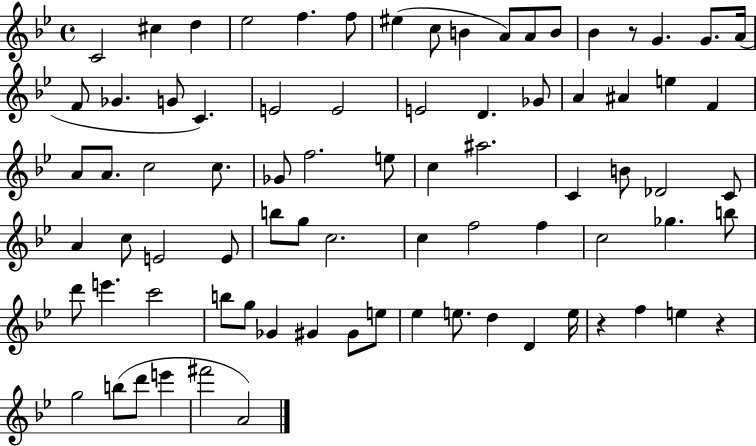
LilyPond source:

{
  \clef treble
  \time 4/4
  \defaultTimeSignature
  \key bes \major
  c'2 cis''4 d''4 | ees''2 f''4. f''8 | eis''4( c''8 b'4 a'8) a'8 b'8 | bes'4 r8 g'4. g'8. a'16( | \break f'8 ges'4. g'8 c'4.) | e'2 e'2 | e'2 d'4. ges'8 | a'4 ais'4 e''4 f'4 | \break a'8 a'8. c''2 c''8. | ges'8 f''2. e''8 | c''4 ais''2. | c'4 b'8 des'2 c'8 | \break a'4 c''8 e'2 e'8 | b''8 g''8 c''2. | c''4 f''2 f''4 | c''2 ges''4. b''8 | \break d'''8 e'''4. c'''2 | b''8 g''8 ges'4 gis'4 gis'8 e''8 | ees''4 e''8. d''4 d'4 e''16 | r4 f''4 e''4 r4 | \break g''2 b''8( d'''8 e'''4 | fis'''2 a'2) | \bar "|."
}